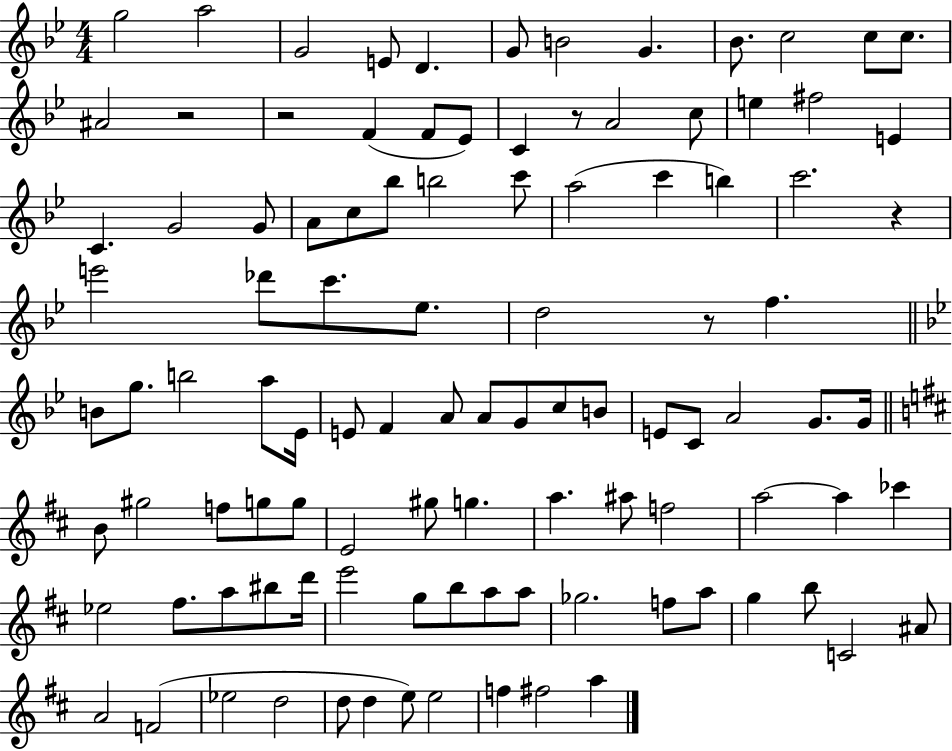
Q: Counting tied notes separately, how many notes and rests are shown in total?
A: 104